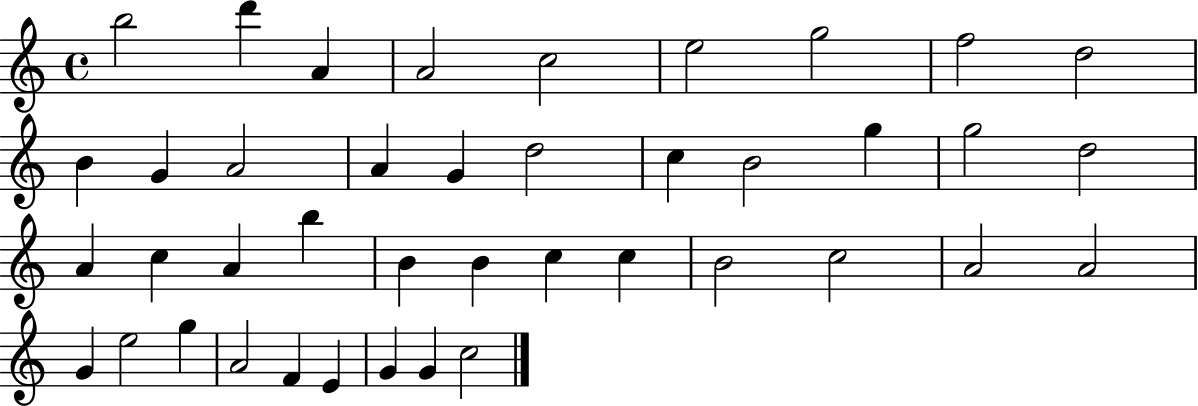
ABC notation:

X:1
T:
M:C
L:1/8
K:C
b4 d'2 A2 | A4 c4 | e4 g4 | f4 d4 |
B2 G2 A4 | A2 G2 d4 | c2 B4 g2 | g4 d4 |
A2 c2 A2 b2 | B2 B2 c2 c2 | B4 c4 | A4 A4 |
G2 e4 g2 | A4 F2 E2 | G2 G2 c4 |]